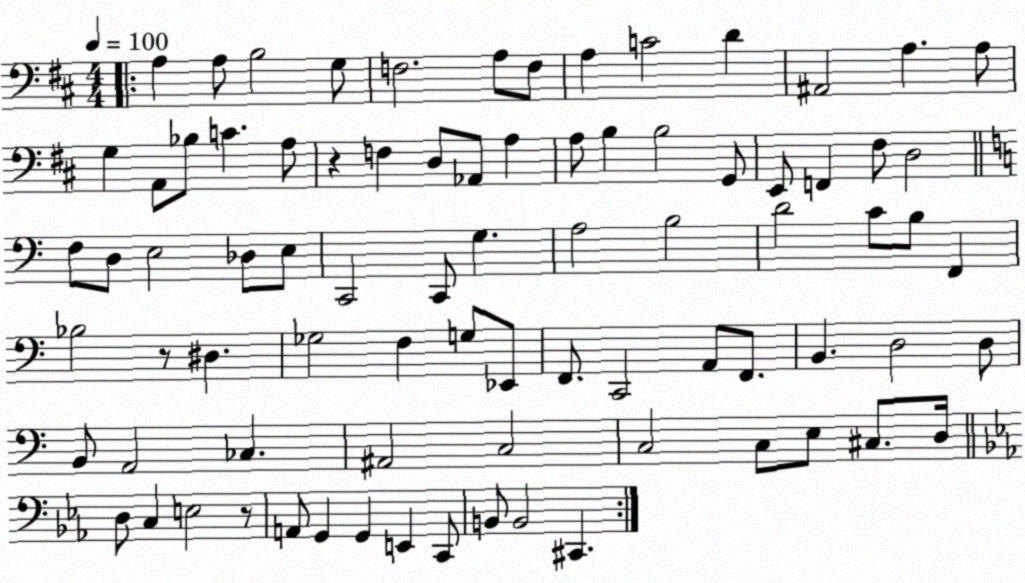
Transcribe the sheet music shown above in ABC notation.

X:1
T:
M:4/4
L:1/8
Q:1/4=100
K:D clef=bass
|: A,2 A, B,4 G, | =F,6 A, =F, | A,2 =C4 D2 | ^A,,4 =A,3 =A, |
G,2 A,, _B, =C3 A, | z2 =F,2 D, _A,, =A,2 | A, B,2 B,4 G,, | E,, =F,,2 ^F, D,4 ||
K:C clef=bass
F, D, E,4 _D, E, | C,,4 C,, G,3 | A,4 B,4 | D4 C B, F,,2 |
_B,4 z ^D,3 | _G,4 F,2 =G, _E,, | F,,3/2 C,,4 A,, F,,3/2 | B,,3 D,4 D, |
B,, A,,4 _C,3 | ^A,,4 C,4 | C,4 C, E, ^C,3/2 D,/2 ||
K:Eb clef=bass
D, C,2 =E,4 z | =A,, G,,2 G,,2 =E,,2 C,, | =B,, =B,,4 ^C,,3 :|